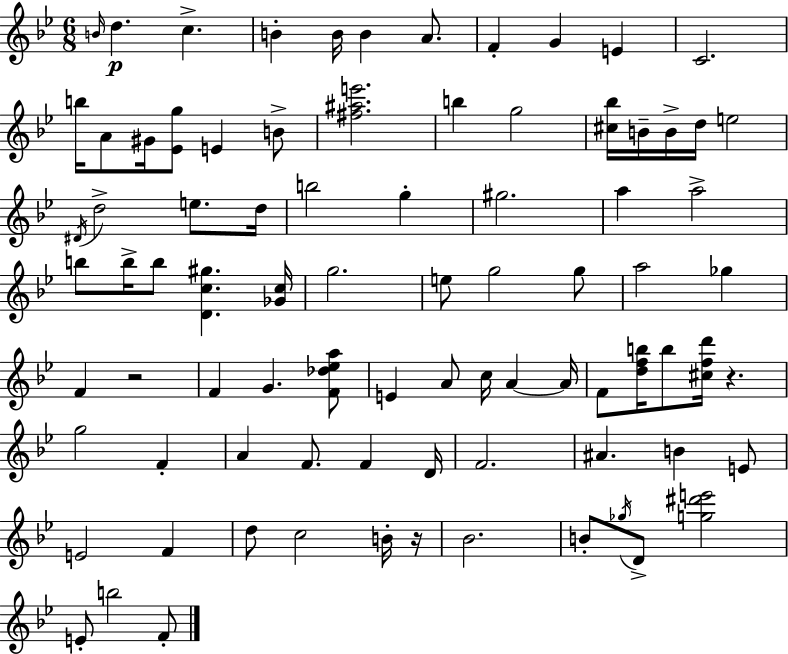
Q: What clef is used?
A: treble